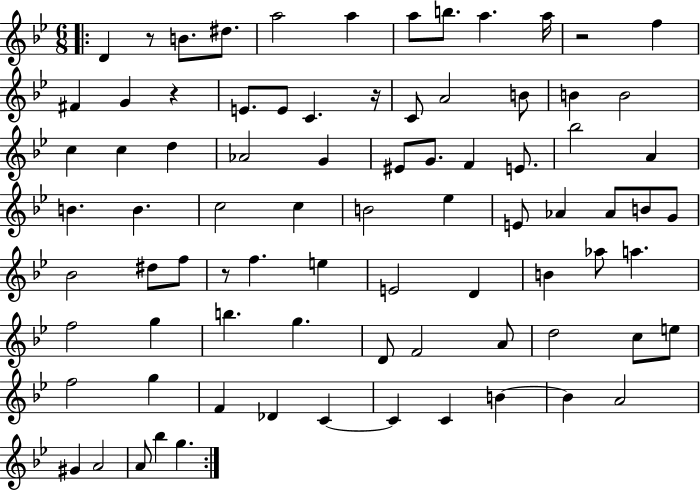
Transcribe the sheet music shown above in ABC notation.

X:1
T:
M:6/8
L:1/8
K:Bb
|: D2 z =B3/2 ^d3/2 | a4 a2 | a =b3/2 a3 a/2 | z4 f2 |
^F2 G2 z2 | =E3/2 =E C3 z/2 | C A4 =B | =B2 =B4 |
c2 c2 d2 | _A4 G2 | ^E G3/2 F2 =E3/2 | b4 A2 |
=B3 =B3 | c4 c2 | =B4 e2 | =E _A2 _A =B G |
B4 ^d f | z f3 =e2 | =E4 D2 | =B2 _a =a3 |
f4 g2 | =b3 g3 | D F4 A | d4 c =e |
f4 g2 | F2 _D2 C2- | C2 C2 =B2- | =B2 A4 |
^G2 A4 | A b2 g3 :|